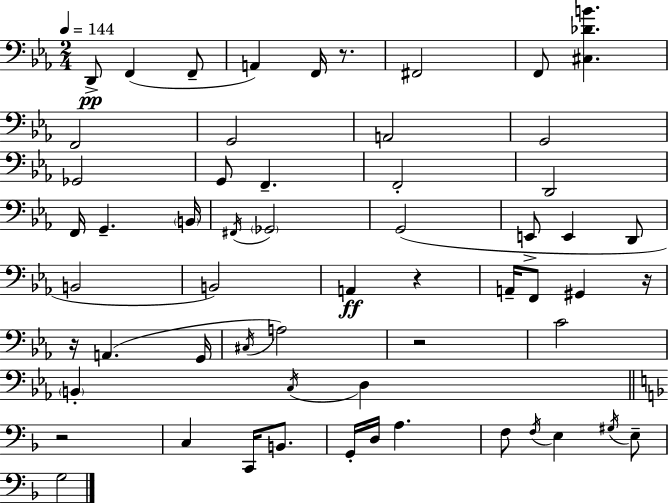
{
  \clef bass
  \numericTimeSignature
  \time 2/4
  \key ees \major
  \tempo 4 = 144
  d,8->\pp f,4( f,8-- | a,4) f,16 r8. | fis,2 | f,8 <cis des' b'>4. | \break f,2 | g,2 | a,2 | g,2 | \break ges,2 | g,8 f,4.-- | f,2-. | d,2 | \break f,16 g,4.-- \parenthesize b,16 | \acciaccatura { fis,16 } \parenthesize ges,2 | g,2( | e,8-> e,4 d,8 | \break b,2 | b,2) | a,4\ff r4 | a,16-- f,8 gis,4 r16 | \break r16 a,4.( g,16 | \acciaccatura { cis16 } a2) | r2 | c'2 | \break \parenthesize b,4-. \acciaccatura { c16 } d4 | \bar "||" \break \key d \minor r2 | c4 c,16 b,8. | g,16-. d16 a4. | f8 \acciaccatura { f16 } e4 \acciaccatura { gis16 } e8-- | \break g2 | \bar "|."
}